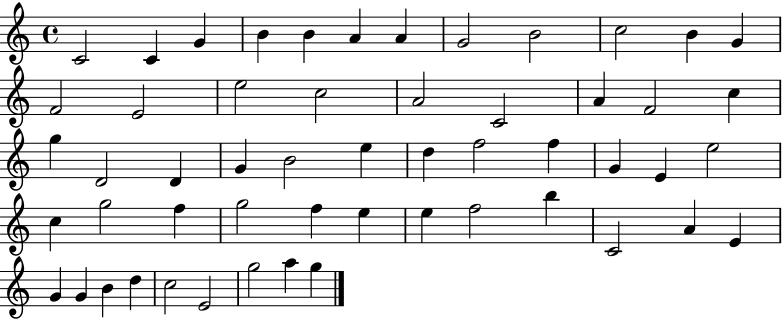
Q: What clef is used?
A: treble